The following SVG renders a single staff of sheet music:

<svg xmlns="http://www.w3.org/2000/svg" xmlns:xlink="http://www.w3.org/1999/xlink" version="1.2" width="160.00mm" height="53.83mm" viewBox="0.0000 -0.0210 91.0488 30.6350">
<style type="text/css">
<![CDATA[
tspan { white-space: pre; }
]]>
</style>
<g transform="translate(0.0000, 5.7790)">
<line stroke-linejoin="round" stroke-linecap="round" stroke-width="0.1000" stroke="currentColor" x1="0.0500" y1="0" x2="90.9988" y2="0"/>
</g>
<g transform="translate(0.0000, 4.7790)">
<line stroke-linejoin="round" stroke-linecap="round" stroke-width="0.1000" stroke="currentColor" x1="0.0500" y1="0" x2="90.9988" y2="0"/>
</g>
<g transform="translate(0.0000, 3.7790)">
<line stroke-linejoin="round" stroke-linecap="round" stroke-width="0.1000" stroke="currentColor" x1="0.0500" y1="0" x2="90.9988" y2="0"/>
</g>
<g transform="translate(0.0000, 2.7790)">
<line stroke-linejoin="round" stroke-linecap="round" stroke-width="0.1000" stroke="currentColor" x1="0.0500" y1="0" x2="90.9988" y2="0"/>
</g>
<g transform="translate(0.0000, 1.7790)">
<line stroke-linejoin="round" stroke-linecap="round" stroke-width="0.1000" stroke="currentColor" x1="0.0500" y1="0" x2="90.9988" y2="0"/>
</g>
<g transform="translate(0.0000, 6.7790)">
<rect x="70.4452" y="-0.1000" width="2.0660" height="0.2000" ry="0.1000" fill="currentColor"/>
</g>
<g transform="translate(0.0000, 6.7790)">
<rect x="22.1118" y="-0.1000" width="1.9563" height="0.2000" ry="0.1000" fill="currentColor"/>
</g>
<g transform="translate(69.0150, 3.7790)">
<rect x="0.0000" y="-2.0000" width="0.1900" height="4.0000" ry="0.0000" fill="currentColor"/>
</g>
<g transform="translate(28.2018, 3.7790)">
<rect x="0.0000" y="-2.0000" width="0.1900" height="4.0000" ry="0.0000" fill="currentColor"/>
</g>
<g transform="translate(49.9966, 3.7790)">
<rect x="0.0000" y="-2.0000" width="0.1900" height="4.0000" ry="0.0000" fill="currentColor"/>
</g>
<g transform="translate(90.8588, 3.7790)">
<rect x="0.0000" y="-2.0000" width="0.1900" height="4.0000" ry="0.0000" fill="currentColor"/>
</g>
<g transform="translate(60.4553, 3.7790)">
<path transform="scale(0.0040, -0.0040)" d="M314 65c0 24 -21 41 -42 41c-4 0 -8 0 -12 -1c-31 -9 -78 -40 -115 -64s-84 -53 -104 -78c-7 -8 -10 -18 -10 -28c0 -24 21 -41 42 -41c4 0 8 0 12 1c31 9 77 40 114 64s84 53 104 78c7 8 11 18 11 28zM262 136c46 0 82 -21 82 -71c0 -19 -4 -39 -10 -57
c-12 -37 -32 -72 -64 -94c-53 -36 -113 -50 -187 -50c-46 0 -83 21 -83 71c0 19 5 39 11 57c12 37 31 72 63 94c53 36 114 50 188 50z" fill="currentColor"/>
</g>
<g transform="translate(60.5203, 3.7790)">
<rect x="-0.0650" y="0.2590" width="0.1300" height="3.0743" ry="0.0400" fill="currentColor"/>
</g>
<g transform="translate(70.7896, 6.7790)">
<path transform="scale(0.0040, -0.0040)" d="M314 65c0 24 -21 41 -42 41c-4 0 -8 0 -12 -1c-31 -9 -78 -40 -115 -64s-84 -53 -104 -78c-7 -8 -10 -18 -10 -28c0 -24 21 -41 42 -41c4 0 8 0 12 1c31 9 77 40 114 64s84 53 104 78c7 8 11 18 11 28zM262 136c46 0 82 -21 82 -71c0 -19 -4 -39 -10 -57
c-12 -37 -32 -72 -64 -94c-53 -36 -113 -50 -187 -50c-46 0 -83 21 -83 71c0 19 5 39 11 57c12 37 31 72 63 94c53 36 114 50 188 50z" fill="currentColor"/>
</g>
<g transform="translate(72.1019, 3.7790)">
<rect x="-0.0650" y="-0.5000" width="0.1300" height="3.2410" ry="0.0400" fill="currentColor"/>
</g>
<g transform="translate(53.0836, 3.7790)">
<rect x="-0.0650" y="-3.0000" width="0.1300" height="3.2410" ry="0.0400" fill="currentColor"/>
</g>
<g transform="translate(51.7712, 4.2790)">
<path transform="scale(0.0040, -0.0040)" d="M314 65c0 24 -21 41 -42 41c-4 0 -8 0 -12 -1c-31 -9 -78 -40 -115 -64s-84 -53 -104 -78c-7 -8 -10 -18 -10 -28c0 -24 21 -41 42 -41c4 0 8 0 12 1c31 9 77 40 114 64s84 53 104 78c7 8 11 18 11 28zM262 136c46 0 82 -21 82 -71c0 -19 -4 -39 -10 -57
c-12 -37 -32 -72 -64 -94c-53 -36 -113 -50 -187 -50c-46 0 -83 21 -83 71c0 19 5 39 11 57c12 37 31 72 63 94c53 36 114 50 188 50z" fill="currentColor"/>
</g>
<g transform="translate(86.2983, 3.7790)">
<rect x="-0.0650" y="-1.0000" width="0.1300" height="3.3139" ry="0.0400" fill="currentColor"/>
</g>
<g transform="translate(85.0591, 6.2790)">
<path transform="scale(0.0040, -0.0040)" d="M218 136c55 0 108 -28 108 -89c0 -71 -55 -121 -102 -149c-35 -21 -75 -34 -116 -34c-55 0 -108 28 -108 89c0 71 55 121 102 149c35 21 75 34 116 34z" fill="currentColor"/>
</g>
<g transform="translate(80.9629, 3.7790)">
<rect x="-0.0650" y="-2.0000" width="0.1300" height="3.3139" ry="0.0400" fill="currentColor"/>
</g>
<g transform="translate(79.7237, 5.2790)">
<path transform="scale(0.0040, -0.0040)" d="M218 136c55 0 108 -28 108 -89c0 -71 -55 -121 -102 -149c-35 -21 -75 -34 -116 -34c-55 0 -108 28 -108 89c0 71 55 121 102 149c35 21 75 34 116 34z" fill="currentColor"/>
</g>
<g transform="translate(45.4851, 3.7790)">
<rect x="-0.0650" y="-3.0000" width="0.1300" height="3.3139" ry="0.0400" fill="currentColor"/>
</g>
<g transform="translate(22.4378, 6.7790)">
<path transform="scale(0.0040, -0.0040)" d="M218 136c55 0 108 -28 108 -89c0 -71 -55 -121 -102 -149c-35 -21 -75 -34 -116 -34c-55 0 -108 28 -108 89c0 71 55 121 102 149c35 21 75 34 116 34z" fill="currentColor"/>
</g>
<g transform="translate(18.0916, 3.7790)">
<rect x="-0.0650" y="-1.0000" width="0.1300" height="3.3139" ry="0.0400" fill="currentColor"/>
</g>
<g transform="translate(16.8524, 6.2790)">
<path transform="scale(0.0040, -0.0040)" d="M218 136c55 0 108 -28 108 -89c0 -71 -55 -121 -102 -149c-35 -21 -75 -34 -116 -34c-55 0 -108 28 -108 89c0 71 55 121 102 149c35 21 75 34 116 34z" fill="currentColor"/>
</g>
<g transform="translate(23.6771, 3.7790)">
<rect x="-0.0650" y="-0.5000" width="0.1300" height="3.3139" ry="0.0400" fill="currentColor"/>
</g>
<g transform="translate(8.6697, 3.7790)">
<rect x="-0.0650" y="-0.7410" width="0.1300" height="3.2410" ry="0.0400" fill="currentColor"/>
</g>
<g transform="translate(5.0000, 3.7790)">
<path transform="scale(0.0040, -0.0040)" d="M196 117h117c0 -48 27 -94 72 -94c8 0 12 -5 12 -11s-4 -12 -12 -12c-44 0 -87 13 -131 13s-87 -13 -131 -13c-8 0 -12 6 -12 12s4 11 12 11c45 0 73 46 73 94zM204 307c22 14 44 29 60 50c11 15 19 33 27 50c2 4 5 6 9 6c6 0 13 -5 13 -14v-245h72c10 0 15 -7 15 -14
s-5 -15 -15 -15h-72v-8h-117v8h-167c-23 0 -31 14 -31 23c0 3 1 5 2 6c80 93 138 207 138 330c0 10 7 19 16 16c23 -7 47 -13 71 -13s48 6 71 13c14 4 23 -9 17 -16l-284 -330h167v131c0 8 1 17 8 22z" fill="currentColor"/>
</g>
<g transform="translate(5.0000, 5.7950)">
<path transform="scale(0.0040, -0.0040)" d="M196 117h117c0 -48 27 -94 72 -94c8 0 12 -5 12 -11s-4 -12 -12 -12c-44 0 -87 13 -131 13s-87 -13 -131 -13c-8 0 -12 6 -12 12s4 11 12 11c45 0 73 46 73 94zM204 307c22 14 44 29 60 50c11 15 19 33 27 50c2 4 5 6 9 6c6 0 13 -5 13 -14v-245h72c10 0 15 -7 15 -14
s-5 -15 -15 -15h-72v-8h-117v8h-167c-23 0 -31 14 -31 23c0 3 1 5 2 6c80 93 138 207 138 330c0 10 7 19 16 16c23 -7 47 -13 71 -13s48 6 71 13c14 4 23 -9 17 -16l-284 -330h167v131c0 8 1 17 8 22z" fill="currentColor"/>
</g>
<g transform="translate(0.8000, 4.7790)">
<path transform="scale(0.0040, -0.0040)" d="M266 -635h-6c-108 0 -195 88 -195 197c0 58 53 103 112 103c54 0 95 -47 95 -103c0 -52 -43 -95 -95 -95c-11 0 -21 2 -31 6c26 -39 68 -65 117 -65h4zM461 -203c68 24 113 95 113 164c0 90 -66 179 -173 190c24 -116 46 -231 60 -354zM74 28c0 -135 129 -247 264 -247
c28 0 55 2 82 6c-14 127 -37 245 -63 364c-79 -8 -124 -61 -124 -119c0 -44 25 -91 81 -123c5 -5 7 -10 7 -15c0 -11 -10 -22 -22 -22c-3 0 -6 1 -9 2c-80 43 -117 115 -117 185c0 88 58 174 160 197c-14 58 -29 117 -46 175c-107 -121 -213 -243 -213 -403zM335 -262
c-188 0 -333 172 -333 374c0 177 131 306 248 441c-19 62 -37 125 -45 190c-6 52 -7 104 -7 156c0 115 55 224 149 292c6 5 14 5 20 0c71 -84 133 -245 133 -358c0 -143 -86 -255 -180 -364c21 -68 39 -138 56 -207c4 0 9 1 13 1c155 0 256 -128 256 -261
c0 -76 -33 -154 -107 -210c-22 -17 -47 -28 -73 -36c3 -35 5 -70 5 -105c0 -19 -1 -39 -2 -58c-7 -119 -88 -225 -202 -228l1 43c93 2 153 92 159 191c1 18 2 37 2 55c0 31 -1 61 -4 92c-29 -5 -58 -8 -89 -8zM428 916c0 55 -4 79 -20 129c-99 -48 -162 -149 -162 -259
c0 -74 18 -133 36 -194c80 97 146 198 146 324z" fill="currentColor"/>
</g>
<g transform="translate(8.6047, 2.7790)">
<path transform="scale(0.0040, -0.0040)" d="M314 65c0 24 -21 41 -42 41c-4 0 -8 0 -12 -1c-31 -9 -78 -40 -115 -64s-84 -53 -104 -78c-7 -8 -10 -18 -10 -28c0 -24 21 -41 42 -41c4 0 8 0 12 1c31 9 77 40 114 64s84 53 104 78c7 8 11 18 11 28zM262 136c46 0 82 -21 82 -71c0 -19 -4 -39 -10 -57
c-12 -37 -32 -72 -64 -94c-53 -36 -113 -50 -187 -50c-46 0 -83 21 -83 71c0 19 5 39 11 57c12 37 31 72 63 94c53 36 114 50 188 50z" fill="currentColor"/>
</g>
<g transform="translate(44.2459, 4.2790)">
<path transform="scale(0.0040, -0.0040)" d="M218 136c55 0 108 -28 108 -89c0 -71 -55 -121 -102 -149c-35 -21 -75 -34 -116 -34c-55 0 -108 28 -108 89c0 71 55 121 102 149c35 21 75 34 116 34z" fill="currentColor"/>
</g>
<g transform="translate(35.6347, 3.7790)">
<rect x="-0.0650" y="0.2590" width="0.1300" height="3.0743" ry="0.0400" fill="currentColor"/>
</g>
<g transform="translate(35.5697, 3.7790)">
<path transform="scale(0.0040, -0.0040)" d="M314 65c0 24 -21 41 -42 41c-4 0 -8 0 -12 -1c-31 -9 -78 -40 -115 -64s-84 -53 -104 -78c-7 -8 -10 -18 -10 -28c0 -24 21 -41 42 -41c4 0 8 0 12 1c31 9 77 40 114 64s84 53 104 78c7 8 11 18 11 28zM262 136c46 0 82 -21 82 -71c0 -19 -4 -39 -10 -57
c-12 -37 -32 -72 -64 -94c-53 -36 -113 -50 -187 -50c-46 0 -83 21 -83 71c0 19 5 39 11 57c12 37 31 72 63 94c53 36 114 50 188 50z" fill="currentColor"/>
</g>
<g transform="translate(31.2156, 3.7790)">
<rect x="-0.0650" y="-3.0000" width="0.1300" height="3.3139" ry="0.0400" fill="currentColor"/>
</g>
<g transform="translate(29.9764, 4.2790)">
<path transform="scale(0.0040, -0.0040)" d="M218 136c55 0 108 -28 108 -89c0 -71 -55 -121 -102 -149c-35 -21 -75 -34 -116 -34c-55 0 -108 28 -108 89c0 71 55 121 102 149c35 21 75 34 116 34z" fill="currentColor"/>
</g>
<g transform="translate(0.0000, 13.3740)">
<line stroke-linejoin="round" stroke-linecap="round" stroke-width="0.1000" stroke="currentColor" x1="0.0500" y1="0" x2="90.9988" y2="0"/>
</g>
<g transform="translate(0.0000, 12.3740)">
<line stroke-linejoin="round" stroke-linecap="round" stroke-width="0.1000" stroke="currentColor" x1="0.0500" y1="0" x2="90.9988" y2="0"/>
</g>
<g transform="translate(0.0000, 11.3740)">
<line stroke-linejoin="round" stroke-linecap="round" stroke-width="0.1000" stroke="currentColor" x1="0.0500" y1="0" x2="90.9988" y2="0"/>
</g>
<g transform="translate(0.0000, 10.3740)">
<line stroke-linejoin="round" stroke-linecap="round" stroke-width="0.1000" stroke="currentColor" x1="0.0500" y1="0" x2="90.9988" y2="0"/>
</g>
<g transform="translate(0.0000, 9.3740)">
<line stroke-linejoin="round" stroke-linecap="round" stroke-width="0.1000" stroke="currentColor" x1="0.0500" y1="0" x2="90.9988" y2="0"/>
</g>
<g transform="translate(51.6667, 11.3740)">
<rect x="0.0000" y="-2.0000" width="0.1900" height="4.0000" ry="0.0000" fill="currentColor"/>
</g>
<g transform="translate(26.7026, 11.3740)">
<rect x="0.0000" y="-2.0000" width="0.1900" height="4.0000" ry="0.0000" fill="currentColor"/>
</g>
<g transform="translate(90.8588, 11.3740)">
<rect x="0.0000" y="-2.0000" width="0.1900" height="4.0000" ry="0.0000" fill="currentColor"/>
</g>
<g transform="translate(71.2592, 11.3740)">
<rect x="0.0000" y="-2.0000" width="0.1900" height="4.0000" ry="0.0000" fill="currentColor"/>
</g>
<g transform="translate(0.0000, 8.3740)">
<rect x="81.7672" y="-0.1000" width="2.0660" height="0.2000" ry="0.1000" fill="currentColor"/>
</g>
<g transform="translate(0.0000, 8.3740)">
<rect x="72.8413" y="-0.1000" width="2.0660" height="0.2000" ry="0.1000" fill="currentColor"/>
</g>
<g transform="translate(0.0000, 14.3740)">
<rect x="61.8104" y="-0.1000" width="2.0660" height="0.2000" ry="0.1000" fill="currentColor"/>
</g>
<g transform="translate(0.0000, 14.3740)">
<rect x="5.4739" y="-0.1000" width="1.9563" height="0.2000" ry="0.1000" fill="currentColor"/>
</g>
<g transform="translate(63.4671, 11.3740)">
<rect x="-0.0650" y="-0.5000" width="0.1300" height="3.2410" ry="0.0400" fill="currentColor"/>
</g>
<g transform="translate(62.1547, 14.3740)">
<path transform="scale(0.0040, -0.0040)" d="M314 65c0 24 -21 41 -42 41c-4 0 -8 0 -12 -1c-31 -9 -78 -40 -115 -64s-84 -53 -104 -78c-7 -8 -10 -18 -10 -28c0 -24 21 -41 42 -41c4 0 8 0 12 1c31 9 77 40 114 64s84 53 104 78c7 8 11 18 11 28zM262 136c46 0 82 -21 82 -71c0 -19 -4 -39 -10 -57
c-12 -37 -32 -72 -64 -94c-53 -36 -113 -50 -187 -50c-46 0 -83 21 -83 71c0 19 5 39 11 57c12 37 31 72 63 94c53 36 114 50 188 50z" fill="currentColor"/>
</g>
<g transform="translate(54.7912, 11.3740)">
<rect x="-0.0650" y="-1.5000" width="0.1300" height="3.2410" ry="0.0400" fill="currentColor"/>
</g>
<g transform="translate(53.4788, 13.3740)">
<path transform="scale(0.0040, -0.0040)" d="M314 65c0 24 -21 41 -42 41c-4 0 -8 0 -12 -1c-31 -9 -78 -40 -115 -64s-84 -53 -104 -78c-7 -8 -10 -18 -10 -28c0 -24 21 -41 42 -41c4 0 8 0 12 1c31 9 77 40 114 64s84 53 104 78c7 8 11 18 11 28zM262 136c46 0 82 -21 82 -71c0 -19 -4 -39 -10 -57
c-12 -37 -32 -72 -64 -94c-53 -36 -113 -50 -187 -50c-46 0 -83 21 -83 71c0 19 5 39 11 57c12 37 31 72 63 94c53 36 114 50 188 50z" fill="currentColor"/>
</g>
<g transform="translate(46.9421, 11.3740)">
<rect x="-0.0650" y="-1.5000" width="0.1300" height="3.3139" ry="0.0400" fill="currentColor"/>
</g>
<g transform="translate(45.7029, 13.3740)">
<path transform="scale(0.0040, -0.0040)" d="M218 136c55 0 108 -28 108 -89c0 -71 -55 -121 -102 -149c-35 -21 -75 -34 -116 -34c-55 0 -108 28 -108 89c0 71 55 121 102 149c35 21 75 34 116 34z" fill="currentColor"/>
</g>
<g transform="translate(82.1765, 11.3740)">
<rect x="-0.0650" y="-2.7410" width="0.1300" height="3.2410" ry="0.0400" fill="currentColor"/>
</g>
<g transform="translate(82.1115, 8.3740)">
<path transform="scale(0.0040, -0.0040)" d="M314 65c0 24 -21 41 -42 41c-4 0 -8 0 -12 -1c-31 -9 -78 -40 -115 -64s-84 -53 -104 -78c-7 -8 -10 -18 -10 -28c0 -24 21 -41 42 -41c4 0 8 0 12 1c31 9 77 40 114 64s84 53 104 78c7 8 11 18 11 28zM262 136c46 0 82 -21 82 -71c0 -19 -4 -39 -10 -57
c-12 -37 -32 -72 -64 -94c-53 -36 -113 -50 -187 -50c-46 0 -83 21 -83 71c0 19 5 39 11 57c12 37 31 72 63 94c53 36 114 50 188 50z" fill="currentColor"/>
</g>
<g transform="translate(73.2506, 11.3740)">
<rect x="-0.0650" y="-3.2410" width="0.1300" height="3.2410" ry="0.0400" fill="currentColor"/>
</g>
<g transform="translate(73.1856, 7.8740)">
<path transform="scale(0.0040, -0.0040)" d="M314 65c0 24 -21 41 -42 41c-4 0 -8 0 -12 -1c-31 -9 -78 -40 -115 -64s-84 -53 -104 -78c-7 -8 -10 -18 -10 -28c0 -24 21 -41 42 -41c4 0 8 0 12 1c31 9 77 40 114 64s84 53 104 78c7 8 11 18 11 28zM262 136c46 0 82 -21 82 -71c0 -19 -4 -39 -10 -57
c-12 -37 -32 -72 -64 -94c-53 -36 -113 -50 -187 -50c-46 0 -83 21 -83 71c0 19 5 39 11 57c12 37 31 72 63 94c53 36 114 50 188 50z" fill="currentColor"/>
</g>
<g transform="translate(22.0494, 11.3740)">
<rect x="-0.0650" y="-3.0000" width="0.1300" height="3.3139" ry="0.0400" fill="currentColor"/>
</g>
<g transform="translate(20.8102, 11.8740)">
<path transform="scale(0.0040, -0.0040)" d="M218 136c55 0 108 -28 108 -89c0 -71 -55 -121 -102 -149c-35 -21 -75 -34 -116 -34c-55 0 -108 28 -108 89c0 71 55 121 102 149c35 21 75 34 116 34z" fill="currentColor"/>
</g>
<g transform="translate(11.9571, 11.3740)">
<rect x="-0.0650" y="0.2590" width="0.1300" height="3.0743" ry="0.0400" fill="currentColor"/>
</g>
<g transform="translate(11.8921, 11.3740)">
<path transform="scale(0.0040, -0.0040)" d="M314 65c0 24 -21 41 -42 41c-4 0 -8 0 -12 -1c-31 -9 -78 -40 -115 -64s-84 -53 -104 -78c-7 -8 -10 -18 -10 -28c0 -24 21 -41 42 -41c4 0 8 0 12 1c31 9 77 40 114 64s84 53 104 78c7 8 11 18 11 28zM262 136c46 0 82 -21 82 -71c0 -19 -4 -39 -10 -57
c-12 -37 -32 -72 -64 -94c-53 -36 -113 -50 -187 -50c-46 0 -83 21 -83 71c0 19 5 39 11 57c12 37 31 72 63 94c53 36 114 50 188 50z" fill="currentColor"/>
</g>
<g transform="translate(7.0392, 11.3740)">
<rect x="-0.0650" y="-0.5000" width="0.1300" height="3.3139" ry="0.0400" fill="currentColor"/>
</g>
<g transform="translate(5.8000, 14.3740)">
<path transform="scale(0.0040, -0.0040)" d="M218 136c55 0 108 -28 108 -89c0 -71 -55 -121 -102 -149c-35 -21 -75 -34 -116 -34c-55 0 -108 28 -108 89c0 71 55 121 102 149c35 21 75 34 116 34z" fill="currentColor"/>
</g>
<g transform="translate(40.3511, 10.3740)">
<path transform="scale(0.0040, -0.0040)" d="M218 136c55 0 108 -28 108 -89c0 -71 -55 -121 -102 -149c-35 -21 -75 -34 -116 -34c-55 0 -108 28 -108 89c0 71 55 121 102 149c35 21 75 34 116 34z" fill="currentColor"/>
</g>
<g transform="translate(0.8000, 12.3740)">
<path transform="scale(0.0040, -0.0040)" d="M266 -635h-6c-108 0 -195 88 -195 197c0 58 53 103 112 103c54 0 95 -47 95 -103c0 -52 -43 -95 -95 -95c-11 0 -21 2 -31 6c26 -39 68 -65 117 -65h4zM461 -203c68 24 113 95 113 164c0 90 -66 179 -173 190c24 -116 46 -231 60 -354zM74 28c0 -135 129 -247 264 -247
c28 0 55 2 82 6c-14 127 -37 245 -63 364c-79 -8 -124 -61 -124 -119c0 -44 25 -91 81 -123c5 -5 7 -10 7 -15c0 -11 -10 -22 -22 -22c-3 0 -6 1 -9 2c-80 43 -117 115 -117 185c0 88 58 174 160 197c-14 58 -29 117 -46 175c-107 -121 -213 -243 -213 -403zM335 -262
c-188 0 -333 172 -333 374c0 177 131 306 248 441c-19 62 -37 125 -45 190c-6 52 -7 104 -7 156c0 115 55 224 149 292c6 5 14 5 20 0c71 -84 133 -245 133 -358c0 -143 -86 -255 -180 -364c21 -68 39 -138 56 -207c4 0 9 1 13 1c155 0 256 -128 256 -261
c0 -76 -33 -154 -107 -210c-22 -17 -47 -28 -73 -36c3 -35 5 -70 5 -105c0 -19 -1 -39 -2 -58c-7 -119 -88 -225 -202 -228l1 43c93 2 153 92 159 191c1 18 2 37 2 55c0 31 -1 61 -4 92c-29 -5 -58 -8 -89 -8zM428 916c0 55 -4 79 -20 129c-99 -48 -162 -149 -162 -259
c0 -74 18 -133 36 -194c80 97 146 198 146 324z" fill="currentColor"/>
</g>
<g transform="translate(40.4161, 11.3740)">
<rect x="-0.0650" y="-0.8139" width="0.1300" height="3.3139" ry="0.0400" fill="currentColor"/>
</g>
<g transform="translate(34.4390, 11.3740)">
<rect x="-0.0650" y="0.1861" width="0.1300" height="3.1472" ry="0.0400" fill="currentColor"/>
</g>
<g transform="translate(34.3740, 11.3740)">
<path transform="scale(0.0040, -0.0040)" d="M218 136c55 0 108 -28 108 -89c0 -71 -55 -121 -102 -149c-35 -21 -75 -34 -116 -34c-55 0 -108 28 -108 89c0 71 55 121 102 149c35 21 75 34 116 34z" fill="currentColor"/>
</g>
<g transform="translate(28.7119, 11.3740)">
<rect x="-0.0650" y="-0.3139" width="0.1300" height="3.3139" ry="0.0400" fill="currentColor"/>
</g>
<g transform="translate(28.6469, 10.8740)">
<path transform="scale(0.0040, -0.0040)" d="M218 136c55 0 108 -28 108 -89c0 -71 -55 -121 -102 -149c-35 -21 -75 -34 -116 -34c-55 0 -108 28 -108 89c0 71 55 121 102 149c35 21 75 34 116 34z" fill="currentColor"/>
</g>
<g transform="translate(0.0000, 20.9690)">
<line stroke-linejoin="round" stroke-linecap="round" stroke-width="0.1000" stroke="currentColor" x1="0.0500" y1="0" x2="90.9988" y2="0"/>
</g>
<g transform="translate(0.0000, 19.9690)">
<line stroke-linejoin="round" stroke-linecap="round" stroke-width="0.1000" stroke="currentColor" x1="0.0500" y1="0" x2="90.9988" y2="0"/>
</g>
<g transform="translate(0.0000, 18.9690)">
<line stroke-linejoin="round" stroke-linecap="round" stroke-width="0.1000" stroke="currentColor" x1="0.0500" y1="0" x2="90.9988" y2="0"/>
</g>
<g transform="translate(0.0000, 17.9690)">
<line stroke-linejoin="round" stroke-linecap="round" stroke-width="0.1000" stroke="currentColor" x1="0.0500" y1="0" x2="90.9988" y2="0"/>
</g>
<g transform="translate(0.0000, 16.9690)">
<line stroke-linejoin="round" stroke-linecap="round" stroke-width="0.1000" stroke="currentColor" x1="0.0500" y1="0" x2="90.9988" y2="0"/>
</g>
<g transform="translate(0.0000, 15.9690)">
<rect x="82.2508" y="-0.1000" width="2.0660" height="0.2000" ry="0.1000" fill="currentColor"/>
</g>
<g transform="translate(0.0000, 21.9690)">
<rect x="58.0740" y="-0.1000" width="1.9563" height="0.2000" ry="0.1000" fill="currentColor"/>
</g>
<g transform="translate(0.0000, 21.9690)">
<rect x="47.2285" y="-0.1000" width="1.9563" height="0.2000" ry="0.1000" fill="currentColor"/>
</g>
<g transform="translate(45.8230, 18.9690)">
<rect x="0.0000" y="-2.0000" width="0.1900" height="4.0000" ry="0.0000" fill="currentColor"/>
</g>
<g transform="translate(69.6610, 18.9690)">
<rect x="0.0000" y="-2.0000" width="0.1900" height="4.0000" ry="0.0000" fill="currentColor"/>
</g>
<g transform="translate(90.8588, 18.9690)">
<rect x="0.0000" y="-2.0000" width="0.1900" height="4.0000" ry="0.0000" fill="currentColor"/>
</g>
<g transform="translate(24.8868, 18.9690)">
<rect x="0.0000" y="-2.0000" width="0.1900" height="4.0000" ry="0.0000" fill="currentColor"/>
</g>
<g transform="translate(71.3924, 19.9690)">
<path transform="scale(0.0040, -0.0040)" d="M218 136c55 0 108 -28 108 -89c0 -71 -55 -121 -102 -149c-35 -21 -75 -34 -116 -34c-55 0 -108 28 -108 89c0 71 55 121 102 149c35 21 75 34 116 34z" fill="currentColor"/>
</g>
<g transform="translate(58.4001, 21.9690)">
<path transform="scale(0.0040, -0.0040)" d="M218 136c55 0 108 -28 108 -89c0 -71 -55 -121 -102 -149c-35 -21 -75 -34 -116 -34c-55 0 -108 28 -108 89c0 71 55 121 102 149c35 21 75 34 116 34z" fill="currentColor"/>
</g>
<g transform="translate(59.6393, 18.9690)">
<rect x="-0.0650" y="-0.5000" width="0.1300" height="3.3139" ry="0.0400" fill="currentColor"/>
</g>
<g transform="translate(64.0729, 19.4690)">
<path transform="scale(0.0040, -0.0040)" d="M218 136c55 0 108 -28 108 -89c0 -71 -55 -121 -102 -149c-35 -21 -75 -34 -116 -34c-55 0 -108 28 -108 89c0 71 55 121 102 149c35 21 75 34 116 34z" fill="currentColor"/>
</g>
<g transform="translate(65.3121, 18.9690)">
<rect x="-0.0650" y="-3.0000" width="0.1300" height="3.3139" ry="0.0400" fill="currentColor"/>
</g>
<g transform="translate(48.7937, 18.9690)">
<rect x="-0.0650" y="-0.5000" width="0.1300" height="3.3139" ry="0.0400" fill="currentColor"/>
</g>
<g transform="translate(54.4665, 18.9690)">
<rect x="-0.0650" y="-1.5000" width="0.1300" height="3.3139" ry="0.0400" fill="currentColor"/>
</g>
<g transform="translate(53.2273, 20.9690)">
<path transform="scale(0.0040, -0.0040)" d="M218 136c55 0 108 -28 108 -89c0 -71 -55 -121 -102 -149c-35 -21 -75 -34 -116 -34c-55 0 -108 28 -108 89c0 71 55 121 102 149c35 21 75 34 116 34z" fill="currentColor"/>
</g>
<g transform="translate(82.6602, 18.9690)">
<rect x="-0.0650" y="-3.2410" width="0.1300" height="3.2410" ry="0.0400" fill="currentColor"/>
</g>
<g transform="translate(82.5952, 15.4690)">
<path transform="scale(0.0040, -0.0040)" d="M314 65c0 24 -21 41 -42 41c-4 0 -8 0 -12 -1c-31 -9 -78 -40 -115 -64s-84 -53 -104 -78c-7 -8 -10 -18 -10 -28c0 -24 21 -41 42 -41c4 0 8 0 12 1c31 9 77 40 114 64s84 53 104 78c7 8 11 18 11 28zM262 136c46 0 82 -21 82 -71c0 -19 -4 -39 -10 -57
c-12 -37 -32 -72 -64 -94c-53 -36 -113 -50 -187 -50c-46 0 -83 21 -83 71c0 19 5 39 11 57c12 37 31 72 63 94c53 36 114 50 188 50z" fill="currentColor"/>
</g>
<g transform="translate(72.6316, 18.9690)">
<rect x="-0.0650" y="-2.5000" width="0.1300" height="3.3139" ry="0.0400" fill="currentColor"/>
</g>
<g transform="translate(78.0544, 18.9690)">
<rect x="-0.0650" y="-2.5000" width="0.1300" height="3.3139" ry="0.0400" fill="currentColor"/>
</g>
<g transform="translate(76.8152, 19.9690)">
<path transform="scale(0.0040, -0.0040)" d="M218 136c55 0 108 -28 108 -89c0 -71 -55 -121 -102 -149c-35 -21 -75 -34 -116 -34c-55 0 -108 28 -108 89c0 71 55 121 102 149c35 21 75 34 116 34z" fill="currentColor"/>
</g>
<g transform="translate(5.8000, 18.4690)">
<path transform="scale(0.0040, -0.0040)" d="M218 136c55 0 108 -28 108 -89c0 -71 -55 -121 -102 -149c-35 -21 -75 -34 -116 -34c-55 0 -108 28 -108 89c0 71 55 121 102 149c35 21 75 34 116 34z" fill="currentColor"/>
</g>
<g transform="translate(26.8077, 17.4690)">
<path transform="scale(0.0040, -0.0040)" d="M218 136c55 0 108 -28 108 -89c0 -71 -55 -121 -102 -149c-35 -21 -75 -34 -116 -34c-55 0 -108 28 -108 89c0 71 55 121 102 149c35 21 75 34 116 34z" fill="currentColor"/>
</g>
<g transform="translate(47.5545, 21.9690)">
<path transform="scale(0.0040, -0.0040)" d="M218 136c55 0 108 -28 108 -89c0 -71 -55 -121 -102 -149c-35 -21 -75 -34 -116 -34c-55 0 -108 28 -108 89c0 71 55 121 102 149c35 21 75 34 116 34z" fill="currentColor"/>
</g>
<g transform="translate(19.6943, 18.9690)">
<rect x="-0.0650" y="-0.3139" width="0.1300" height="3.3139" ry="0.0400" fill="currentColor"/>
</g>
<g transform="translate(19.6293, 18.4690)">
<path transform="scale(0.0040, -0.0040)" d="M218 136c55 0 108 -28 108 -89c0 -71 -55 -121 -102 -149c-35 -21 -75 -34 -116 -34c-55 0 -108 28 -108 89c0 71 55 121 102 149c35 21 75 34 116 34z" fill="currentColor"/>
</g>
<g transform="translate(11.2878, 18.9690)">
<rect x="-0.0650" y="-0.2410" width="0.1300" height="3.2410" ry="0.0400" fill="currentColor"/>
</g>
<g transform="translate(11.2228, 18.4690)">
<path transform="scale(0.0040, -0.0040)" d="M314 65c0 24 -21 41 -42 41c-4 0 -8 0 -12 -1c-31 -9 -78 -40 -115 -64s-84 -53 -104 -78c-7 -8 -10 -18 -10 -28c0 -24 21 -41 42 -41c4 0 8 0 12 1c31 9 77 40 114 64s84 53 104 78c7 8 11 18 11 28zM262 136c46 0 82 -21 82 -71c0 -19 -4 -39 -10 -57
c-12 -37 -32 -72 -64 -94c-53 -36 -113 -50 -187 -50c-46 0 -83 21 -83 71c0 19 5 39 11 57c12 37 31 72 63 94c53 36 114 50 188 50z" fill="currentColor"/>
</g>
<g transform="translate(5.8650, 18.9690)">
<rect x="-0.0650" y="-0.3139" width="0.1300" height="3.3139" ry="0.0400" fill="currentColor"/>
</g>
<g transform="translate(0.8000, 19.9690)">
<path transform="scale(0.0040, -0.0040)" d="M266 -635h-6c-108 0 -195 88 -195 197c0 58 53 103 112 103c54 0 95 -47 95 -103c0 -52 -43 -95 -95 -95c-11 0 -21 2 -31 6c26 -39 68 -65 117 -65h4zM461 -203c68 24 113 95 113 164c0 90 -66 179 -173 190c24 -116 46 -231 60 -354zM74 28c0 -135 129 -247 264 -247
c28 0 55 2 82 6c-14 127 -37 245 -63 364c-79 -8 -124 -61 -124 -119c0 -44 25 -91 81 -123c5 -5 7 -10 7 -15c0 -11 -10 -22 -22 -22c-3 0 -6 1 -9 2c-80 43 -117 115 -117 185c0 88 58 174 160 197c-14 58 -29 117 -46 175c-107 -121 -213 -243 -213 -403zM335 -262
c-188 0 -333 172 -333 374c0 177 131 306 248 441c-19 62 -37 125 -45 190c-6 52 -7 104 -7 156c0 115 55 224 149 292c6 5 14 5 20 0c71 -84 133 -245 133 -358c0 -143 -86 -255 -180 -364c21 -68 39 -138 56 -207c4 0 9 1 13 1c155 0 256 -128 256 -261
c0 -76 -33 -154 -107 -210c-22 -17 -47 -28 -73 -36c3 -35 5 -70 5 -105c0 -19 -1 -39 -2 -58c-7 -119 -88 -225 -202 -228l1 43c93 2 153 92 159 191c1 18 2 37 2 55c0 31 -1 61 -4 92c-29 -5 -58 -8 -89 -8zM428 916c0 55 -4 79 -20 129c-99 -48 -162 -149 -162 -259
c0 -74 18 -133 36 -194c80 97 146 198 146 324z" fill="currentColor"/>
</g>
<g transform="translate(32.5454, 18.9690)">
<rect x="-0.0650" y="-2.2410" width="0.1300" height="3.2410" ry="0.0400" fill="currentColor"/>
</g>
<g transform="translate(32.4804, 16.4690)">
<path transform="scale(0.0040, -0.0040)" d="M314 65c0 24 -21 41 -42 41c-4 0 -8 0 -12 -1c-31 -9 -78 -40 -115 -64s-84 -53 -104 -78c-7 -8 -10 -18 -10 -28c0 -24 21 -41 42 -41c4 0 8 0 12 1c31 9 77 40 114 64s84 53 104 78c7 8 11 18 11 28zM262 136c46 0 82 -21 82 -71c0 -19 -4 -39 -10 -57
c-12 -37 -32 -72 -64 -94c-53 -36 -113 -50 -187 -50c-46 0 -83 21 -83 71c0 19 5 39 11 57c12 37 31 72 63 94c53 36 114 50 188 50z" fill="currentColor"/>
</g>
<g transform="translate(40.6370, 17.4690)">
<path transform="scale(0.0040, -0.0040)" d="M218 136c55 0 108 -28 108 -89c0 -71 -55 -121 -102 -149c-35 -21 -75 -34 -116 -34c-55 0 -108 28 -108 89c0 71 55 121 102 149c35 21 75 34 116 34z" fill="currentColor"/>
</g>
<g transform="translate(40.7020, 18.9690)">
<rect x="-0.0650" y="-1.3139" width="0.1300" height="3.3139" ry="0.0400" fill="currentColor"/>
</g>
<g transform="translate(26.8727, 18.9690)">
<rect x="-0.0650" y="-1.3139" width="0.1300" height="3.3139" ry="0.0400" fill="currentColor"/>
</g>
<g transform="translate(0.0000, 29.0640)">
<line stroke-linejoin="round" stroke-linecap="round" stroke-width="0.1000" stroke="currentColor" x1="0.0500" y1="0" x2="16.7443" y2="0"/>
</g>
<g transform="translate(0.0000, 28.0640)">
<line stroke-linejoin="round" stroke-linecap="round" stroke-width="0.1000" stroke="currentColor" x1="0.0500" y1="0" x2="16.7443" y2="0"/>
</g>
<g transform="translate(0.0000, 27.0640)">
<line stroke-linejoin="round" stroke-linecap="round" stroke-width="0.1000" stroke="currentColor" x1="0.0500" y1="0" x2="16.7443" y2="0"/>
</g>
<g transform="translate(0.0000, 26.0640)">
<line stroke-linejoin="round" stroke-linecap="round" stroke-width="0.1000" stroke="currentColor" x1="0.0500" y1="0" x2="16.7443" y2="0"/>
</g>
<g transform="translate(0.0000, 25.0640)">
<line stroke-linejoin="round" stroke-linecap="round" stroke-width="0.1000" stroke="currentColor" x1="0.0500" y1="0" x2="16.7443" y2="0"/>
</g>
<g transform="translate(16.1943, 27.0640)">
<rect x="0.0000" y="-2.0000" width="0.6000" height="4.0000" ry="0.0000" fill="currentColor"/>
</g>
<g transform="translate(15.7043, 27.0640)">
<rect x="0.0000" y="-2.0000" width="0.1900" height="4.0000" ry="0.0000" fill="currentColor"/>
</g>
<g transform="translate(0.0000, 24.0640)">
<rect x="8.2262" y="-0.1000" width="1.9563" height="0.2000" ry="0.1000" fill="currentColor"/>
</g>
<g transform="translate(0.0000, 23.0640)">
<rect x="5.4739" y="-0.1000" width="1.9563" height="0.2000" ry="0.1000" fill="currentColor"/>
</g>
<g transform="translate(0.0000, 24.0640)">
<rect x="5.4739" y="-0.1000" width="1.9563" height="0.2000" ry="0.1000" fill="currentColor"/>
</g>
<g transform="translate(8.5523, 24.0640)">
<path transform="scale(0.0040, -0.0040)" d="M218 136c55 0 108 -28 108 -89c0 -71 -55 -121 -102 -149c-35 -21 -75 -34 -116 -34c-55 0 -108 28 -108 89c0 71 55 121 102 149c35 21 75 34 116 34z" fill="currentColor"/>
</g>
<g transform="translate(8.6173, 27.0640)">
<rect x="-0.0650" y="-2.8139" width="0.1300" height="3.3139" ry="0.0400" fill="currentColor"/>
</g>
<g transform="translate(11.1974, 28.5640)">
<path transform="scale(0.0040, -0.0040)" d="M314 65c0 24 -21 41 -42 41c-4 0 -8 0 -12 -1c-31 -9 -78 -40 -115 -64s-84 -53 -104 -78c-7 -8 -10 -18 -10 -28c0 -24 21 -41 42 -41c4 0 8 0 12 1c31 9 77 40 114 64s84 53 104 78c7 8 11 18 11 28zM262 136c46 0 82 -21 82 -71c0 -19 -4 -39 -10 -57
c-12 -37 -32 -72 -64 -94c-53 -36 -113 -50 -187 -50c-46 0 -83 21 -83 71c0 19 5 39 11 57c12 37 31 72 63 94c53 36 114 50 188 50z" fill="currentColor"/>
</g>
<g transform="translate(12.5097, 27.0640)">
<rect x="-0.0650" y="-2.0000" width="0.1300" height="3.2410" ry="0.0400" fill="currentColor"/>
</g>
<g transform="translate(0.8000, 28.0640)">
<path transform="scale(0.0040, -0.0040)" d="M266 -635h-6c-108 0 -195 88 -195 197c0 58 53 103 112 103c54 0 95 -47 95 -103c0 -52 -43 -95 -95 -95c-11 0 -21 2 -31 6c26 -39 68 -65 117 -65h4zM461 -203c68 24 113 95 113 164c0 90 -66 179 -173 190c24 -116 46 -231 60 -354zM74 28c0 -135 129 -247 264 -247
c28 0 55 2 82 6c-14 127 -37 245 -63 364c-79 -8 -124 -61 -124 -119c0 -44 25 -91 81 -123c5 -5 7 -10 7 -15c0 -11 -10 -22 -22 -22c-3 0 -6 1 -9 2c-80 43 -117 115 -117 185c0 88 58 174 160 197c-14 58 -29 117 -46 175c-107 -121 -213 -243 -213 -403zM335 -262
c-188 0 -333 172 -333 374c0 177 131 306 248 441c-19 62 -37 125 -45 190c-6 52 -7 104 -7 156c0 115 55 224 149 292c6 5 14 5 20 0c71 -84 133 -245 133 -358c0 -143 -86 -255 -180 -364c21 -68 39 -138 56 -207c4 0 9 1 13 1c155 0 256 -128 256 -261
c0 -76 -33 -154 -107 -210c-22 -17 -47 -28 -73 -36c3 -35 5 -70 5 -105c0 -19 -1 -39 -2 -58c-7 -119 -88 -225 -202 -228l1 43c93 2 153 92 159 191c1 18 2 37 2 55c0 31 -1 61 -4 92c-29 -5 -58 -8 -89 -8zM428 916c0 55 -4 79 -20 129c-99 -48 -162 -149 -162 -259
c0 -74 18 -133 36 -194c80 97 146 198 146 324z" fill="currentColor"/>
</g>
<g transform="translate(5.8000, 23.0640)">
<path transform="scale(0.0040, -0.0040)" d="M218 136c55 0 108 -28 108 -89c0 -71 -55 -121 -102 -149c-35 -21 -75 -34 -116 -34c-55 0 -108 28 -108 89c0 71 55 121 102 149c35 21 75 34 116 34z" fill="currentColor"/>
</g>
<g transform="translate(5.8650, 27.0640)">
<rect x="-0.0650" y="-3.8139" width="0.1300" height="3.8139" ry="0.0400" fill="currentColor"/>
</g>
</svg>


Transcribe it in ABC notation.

X:1
T:
M:4/4
L:1/8
K:C
d4 D2 C2 | A2 B4 A2 | A4 B4 | C4 F2 D2 |
C2 B4 A2 | c2 B2 d2 E2 | E4 C4 | b4 a4 |
c2 c4 c2 | e2 g4 e2 | C2 E2 C2 A2 | G2 G2 b4 |
c'2 a2 F4 |]